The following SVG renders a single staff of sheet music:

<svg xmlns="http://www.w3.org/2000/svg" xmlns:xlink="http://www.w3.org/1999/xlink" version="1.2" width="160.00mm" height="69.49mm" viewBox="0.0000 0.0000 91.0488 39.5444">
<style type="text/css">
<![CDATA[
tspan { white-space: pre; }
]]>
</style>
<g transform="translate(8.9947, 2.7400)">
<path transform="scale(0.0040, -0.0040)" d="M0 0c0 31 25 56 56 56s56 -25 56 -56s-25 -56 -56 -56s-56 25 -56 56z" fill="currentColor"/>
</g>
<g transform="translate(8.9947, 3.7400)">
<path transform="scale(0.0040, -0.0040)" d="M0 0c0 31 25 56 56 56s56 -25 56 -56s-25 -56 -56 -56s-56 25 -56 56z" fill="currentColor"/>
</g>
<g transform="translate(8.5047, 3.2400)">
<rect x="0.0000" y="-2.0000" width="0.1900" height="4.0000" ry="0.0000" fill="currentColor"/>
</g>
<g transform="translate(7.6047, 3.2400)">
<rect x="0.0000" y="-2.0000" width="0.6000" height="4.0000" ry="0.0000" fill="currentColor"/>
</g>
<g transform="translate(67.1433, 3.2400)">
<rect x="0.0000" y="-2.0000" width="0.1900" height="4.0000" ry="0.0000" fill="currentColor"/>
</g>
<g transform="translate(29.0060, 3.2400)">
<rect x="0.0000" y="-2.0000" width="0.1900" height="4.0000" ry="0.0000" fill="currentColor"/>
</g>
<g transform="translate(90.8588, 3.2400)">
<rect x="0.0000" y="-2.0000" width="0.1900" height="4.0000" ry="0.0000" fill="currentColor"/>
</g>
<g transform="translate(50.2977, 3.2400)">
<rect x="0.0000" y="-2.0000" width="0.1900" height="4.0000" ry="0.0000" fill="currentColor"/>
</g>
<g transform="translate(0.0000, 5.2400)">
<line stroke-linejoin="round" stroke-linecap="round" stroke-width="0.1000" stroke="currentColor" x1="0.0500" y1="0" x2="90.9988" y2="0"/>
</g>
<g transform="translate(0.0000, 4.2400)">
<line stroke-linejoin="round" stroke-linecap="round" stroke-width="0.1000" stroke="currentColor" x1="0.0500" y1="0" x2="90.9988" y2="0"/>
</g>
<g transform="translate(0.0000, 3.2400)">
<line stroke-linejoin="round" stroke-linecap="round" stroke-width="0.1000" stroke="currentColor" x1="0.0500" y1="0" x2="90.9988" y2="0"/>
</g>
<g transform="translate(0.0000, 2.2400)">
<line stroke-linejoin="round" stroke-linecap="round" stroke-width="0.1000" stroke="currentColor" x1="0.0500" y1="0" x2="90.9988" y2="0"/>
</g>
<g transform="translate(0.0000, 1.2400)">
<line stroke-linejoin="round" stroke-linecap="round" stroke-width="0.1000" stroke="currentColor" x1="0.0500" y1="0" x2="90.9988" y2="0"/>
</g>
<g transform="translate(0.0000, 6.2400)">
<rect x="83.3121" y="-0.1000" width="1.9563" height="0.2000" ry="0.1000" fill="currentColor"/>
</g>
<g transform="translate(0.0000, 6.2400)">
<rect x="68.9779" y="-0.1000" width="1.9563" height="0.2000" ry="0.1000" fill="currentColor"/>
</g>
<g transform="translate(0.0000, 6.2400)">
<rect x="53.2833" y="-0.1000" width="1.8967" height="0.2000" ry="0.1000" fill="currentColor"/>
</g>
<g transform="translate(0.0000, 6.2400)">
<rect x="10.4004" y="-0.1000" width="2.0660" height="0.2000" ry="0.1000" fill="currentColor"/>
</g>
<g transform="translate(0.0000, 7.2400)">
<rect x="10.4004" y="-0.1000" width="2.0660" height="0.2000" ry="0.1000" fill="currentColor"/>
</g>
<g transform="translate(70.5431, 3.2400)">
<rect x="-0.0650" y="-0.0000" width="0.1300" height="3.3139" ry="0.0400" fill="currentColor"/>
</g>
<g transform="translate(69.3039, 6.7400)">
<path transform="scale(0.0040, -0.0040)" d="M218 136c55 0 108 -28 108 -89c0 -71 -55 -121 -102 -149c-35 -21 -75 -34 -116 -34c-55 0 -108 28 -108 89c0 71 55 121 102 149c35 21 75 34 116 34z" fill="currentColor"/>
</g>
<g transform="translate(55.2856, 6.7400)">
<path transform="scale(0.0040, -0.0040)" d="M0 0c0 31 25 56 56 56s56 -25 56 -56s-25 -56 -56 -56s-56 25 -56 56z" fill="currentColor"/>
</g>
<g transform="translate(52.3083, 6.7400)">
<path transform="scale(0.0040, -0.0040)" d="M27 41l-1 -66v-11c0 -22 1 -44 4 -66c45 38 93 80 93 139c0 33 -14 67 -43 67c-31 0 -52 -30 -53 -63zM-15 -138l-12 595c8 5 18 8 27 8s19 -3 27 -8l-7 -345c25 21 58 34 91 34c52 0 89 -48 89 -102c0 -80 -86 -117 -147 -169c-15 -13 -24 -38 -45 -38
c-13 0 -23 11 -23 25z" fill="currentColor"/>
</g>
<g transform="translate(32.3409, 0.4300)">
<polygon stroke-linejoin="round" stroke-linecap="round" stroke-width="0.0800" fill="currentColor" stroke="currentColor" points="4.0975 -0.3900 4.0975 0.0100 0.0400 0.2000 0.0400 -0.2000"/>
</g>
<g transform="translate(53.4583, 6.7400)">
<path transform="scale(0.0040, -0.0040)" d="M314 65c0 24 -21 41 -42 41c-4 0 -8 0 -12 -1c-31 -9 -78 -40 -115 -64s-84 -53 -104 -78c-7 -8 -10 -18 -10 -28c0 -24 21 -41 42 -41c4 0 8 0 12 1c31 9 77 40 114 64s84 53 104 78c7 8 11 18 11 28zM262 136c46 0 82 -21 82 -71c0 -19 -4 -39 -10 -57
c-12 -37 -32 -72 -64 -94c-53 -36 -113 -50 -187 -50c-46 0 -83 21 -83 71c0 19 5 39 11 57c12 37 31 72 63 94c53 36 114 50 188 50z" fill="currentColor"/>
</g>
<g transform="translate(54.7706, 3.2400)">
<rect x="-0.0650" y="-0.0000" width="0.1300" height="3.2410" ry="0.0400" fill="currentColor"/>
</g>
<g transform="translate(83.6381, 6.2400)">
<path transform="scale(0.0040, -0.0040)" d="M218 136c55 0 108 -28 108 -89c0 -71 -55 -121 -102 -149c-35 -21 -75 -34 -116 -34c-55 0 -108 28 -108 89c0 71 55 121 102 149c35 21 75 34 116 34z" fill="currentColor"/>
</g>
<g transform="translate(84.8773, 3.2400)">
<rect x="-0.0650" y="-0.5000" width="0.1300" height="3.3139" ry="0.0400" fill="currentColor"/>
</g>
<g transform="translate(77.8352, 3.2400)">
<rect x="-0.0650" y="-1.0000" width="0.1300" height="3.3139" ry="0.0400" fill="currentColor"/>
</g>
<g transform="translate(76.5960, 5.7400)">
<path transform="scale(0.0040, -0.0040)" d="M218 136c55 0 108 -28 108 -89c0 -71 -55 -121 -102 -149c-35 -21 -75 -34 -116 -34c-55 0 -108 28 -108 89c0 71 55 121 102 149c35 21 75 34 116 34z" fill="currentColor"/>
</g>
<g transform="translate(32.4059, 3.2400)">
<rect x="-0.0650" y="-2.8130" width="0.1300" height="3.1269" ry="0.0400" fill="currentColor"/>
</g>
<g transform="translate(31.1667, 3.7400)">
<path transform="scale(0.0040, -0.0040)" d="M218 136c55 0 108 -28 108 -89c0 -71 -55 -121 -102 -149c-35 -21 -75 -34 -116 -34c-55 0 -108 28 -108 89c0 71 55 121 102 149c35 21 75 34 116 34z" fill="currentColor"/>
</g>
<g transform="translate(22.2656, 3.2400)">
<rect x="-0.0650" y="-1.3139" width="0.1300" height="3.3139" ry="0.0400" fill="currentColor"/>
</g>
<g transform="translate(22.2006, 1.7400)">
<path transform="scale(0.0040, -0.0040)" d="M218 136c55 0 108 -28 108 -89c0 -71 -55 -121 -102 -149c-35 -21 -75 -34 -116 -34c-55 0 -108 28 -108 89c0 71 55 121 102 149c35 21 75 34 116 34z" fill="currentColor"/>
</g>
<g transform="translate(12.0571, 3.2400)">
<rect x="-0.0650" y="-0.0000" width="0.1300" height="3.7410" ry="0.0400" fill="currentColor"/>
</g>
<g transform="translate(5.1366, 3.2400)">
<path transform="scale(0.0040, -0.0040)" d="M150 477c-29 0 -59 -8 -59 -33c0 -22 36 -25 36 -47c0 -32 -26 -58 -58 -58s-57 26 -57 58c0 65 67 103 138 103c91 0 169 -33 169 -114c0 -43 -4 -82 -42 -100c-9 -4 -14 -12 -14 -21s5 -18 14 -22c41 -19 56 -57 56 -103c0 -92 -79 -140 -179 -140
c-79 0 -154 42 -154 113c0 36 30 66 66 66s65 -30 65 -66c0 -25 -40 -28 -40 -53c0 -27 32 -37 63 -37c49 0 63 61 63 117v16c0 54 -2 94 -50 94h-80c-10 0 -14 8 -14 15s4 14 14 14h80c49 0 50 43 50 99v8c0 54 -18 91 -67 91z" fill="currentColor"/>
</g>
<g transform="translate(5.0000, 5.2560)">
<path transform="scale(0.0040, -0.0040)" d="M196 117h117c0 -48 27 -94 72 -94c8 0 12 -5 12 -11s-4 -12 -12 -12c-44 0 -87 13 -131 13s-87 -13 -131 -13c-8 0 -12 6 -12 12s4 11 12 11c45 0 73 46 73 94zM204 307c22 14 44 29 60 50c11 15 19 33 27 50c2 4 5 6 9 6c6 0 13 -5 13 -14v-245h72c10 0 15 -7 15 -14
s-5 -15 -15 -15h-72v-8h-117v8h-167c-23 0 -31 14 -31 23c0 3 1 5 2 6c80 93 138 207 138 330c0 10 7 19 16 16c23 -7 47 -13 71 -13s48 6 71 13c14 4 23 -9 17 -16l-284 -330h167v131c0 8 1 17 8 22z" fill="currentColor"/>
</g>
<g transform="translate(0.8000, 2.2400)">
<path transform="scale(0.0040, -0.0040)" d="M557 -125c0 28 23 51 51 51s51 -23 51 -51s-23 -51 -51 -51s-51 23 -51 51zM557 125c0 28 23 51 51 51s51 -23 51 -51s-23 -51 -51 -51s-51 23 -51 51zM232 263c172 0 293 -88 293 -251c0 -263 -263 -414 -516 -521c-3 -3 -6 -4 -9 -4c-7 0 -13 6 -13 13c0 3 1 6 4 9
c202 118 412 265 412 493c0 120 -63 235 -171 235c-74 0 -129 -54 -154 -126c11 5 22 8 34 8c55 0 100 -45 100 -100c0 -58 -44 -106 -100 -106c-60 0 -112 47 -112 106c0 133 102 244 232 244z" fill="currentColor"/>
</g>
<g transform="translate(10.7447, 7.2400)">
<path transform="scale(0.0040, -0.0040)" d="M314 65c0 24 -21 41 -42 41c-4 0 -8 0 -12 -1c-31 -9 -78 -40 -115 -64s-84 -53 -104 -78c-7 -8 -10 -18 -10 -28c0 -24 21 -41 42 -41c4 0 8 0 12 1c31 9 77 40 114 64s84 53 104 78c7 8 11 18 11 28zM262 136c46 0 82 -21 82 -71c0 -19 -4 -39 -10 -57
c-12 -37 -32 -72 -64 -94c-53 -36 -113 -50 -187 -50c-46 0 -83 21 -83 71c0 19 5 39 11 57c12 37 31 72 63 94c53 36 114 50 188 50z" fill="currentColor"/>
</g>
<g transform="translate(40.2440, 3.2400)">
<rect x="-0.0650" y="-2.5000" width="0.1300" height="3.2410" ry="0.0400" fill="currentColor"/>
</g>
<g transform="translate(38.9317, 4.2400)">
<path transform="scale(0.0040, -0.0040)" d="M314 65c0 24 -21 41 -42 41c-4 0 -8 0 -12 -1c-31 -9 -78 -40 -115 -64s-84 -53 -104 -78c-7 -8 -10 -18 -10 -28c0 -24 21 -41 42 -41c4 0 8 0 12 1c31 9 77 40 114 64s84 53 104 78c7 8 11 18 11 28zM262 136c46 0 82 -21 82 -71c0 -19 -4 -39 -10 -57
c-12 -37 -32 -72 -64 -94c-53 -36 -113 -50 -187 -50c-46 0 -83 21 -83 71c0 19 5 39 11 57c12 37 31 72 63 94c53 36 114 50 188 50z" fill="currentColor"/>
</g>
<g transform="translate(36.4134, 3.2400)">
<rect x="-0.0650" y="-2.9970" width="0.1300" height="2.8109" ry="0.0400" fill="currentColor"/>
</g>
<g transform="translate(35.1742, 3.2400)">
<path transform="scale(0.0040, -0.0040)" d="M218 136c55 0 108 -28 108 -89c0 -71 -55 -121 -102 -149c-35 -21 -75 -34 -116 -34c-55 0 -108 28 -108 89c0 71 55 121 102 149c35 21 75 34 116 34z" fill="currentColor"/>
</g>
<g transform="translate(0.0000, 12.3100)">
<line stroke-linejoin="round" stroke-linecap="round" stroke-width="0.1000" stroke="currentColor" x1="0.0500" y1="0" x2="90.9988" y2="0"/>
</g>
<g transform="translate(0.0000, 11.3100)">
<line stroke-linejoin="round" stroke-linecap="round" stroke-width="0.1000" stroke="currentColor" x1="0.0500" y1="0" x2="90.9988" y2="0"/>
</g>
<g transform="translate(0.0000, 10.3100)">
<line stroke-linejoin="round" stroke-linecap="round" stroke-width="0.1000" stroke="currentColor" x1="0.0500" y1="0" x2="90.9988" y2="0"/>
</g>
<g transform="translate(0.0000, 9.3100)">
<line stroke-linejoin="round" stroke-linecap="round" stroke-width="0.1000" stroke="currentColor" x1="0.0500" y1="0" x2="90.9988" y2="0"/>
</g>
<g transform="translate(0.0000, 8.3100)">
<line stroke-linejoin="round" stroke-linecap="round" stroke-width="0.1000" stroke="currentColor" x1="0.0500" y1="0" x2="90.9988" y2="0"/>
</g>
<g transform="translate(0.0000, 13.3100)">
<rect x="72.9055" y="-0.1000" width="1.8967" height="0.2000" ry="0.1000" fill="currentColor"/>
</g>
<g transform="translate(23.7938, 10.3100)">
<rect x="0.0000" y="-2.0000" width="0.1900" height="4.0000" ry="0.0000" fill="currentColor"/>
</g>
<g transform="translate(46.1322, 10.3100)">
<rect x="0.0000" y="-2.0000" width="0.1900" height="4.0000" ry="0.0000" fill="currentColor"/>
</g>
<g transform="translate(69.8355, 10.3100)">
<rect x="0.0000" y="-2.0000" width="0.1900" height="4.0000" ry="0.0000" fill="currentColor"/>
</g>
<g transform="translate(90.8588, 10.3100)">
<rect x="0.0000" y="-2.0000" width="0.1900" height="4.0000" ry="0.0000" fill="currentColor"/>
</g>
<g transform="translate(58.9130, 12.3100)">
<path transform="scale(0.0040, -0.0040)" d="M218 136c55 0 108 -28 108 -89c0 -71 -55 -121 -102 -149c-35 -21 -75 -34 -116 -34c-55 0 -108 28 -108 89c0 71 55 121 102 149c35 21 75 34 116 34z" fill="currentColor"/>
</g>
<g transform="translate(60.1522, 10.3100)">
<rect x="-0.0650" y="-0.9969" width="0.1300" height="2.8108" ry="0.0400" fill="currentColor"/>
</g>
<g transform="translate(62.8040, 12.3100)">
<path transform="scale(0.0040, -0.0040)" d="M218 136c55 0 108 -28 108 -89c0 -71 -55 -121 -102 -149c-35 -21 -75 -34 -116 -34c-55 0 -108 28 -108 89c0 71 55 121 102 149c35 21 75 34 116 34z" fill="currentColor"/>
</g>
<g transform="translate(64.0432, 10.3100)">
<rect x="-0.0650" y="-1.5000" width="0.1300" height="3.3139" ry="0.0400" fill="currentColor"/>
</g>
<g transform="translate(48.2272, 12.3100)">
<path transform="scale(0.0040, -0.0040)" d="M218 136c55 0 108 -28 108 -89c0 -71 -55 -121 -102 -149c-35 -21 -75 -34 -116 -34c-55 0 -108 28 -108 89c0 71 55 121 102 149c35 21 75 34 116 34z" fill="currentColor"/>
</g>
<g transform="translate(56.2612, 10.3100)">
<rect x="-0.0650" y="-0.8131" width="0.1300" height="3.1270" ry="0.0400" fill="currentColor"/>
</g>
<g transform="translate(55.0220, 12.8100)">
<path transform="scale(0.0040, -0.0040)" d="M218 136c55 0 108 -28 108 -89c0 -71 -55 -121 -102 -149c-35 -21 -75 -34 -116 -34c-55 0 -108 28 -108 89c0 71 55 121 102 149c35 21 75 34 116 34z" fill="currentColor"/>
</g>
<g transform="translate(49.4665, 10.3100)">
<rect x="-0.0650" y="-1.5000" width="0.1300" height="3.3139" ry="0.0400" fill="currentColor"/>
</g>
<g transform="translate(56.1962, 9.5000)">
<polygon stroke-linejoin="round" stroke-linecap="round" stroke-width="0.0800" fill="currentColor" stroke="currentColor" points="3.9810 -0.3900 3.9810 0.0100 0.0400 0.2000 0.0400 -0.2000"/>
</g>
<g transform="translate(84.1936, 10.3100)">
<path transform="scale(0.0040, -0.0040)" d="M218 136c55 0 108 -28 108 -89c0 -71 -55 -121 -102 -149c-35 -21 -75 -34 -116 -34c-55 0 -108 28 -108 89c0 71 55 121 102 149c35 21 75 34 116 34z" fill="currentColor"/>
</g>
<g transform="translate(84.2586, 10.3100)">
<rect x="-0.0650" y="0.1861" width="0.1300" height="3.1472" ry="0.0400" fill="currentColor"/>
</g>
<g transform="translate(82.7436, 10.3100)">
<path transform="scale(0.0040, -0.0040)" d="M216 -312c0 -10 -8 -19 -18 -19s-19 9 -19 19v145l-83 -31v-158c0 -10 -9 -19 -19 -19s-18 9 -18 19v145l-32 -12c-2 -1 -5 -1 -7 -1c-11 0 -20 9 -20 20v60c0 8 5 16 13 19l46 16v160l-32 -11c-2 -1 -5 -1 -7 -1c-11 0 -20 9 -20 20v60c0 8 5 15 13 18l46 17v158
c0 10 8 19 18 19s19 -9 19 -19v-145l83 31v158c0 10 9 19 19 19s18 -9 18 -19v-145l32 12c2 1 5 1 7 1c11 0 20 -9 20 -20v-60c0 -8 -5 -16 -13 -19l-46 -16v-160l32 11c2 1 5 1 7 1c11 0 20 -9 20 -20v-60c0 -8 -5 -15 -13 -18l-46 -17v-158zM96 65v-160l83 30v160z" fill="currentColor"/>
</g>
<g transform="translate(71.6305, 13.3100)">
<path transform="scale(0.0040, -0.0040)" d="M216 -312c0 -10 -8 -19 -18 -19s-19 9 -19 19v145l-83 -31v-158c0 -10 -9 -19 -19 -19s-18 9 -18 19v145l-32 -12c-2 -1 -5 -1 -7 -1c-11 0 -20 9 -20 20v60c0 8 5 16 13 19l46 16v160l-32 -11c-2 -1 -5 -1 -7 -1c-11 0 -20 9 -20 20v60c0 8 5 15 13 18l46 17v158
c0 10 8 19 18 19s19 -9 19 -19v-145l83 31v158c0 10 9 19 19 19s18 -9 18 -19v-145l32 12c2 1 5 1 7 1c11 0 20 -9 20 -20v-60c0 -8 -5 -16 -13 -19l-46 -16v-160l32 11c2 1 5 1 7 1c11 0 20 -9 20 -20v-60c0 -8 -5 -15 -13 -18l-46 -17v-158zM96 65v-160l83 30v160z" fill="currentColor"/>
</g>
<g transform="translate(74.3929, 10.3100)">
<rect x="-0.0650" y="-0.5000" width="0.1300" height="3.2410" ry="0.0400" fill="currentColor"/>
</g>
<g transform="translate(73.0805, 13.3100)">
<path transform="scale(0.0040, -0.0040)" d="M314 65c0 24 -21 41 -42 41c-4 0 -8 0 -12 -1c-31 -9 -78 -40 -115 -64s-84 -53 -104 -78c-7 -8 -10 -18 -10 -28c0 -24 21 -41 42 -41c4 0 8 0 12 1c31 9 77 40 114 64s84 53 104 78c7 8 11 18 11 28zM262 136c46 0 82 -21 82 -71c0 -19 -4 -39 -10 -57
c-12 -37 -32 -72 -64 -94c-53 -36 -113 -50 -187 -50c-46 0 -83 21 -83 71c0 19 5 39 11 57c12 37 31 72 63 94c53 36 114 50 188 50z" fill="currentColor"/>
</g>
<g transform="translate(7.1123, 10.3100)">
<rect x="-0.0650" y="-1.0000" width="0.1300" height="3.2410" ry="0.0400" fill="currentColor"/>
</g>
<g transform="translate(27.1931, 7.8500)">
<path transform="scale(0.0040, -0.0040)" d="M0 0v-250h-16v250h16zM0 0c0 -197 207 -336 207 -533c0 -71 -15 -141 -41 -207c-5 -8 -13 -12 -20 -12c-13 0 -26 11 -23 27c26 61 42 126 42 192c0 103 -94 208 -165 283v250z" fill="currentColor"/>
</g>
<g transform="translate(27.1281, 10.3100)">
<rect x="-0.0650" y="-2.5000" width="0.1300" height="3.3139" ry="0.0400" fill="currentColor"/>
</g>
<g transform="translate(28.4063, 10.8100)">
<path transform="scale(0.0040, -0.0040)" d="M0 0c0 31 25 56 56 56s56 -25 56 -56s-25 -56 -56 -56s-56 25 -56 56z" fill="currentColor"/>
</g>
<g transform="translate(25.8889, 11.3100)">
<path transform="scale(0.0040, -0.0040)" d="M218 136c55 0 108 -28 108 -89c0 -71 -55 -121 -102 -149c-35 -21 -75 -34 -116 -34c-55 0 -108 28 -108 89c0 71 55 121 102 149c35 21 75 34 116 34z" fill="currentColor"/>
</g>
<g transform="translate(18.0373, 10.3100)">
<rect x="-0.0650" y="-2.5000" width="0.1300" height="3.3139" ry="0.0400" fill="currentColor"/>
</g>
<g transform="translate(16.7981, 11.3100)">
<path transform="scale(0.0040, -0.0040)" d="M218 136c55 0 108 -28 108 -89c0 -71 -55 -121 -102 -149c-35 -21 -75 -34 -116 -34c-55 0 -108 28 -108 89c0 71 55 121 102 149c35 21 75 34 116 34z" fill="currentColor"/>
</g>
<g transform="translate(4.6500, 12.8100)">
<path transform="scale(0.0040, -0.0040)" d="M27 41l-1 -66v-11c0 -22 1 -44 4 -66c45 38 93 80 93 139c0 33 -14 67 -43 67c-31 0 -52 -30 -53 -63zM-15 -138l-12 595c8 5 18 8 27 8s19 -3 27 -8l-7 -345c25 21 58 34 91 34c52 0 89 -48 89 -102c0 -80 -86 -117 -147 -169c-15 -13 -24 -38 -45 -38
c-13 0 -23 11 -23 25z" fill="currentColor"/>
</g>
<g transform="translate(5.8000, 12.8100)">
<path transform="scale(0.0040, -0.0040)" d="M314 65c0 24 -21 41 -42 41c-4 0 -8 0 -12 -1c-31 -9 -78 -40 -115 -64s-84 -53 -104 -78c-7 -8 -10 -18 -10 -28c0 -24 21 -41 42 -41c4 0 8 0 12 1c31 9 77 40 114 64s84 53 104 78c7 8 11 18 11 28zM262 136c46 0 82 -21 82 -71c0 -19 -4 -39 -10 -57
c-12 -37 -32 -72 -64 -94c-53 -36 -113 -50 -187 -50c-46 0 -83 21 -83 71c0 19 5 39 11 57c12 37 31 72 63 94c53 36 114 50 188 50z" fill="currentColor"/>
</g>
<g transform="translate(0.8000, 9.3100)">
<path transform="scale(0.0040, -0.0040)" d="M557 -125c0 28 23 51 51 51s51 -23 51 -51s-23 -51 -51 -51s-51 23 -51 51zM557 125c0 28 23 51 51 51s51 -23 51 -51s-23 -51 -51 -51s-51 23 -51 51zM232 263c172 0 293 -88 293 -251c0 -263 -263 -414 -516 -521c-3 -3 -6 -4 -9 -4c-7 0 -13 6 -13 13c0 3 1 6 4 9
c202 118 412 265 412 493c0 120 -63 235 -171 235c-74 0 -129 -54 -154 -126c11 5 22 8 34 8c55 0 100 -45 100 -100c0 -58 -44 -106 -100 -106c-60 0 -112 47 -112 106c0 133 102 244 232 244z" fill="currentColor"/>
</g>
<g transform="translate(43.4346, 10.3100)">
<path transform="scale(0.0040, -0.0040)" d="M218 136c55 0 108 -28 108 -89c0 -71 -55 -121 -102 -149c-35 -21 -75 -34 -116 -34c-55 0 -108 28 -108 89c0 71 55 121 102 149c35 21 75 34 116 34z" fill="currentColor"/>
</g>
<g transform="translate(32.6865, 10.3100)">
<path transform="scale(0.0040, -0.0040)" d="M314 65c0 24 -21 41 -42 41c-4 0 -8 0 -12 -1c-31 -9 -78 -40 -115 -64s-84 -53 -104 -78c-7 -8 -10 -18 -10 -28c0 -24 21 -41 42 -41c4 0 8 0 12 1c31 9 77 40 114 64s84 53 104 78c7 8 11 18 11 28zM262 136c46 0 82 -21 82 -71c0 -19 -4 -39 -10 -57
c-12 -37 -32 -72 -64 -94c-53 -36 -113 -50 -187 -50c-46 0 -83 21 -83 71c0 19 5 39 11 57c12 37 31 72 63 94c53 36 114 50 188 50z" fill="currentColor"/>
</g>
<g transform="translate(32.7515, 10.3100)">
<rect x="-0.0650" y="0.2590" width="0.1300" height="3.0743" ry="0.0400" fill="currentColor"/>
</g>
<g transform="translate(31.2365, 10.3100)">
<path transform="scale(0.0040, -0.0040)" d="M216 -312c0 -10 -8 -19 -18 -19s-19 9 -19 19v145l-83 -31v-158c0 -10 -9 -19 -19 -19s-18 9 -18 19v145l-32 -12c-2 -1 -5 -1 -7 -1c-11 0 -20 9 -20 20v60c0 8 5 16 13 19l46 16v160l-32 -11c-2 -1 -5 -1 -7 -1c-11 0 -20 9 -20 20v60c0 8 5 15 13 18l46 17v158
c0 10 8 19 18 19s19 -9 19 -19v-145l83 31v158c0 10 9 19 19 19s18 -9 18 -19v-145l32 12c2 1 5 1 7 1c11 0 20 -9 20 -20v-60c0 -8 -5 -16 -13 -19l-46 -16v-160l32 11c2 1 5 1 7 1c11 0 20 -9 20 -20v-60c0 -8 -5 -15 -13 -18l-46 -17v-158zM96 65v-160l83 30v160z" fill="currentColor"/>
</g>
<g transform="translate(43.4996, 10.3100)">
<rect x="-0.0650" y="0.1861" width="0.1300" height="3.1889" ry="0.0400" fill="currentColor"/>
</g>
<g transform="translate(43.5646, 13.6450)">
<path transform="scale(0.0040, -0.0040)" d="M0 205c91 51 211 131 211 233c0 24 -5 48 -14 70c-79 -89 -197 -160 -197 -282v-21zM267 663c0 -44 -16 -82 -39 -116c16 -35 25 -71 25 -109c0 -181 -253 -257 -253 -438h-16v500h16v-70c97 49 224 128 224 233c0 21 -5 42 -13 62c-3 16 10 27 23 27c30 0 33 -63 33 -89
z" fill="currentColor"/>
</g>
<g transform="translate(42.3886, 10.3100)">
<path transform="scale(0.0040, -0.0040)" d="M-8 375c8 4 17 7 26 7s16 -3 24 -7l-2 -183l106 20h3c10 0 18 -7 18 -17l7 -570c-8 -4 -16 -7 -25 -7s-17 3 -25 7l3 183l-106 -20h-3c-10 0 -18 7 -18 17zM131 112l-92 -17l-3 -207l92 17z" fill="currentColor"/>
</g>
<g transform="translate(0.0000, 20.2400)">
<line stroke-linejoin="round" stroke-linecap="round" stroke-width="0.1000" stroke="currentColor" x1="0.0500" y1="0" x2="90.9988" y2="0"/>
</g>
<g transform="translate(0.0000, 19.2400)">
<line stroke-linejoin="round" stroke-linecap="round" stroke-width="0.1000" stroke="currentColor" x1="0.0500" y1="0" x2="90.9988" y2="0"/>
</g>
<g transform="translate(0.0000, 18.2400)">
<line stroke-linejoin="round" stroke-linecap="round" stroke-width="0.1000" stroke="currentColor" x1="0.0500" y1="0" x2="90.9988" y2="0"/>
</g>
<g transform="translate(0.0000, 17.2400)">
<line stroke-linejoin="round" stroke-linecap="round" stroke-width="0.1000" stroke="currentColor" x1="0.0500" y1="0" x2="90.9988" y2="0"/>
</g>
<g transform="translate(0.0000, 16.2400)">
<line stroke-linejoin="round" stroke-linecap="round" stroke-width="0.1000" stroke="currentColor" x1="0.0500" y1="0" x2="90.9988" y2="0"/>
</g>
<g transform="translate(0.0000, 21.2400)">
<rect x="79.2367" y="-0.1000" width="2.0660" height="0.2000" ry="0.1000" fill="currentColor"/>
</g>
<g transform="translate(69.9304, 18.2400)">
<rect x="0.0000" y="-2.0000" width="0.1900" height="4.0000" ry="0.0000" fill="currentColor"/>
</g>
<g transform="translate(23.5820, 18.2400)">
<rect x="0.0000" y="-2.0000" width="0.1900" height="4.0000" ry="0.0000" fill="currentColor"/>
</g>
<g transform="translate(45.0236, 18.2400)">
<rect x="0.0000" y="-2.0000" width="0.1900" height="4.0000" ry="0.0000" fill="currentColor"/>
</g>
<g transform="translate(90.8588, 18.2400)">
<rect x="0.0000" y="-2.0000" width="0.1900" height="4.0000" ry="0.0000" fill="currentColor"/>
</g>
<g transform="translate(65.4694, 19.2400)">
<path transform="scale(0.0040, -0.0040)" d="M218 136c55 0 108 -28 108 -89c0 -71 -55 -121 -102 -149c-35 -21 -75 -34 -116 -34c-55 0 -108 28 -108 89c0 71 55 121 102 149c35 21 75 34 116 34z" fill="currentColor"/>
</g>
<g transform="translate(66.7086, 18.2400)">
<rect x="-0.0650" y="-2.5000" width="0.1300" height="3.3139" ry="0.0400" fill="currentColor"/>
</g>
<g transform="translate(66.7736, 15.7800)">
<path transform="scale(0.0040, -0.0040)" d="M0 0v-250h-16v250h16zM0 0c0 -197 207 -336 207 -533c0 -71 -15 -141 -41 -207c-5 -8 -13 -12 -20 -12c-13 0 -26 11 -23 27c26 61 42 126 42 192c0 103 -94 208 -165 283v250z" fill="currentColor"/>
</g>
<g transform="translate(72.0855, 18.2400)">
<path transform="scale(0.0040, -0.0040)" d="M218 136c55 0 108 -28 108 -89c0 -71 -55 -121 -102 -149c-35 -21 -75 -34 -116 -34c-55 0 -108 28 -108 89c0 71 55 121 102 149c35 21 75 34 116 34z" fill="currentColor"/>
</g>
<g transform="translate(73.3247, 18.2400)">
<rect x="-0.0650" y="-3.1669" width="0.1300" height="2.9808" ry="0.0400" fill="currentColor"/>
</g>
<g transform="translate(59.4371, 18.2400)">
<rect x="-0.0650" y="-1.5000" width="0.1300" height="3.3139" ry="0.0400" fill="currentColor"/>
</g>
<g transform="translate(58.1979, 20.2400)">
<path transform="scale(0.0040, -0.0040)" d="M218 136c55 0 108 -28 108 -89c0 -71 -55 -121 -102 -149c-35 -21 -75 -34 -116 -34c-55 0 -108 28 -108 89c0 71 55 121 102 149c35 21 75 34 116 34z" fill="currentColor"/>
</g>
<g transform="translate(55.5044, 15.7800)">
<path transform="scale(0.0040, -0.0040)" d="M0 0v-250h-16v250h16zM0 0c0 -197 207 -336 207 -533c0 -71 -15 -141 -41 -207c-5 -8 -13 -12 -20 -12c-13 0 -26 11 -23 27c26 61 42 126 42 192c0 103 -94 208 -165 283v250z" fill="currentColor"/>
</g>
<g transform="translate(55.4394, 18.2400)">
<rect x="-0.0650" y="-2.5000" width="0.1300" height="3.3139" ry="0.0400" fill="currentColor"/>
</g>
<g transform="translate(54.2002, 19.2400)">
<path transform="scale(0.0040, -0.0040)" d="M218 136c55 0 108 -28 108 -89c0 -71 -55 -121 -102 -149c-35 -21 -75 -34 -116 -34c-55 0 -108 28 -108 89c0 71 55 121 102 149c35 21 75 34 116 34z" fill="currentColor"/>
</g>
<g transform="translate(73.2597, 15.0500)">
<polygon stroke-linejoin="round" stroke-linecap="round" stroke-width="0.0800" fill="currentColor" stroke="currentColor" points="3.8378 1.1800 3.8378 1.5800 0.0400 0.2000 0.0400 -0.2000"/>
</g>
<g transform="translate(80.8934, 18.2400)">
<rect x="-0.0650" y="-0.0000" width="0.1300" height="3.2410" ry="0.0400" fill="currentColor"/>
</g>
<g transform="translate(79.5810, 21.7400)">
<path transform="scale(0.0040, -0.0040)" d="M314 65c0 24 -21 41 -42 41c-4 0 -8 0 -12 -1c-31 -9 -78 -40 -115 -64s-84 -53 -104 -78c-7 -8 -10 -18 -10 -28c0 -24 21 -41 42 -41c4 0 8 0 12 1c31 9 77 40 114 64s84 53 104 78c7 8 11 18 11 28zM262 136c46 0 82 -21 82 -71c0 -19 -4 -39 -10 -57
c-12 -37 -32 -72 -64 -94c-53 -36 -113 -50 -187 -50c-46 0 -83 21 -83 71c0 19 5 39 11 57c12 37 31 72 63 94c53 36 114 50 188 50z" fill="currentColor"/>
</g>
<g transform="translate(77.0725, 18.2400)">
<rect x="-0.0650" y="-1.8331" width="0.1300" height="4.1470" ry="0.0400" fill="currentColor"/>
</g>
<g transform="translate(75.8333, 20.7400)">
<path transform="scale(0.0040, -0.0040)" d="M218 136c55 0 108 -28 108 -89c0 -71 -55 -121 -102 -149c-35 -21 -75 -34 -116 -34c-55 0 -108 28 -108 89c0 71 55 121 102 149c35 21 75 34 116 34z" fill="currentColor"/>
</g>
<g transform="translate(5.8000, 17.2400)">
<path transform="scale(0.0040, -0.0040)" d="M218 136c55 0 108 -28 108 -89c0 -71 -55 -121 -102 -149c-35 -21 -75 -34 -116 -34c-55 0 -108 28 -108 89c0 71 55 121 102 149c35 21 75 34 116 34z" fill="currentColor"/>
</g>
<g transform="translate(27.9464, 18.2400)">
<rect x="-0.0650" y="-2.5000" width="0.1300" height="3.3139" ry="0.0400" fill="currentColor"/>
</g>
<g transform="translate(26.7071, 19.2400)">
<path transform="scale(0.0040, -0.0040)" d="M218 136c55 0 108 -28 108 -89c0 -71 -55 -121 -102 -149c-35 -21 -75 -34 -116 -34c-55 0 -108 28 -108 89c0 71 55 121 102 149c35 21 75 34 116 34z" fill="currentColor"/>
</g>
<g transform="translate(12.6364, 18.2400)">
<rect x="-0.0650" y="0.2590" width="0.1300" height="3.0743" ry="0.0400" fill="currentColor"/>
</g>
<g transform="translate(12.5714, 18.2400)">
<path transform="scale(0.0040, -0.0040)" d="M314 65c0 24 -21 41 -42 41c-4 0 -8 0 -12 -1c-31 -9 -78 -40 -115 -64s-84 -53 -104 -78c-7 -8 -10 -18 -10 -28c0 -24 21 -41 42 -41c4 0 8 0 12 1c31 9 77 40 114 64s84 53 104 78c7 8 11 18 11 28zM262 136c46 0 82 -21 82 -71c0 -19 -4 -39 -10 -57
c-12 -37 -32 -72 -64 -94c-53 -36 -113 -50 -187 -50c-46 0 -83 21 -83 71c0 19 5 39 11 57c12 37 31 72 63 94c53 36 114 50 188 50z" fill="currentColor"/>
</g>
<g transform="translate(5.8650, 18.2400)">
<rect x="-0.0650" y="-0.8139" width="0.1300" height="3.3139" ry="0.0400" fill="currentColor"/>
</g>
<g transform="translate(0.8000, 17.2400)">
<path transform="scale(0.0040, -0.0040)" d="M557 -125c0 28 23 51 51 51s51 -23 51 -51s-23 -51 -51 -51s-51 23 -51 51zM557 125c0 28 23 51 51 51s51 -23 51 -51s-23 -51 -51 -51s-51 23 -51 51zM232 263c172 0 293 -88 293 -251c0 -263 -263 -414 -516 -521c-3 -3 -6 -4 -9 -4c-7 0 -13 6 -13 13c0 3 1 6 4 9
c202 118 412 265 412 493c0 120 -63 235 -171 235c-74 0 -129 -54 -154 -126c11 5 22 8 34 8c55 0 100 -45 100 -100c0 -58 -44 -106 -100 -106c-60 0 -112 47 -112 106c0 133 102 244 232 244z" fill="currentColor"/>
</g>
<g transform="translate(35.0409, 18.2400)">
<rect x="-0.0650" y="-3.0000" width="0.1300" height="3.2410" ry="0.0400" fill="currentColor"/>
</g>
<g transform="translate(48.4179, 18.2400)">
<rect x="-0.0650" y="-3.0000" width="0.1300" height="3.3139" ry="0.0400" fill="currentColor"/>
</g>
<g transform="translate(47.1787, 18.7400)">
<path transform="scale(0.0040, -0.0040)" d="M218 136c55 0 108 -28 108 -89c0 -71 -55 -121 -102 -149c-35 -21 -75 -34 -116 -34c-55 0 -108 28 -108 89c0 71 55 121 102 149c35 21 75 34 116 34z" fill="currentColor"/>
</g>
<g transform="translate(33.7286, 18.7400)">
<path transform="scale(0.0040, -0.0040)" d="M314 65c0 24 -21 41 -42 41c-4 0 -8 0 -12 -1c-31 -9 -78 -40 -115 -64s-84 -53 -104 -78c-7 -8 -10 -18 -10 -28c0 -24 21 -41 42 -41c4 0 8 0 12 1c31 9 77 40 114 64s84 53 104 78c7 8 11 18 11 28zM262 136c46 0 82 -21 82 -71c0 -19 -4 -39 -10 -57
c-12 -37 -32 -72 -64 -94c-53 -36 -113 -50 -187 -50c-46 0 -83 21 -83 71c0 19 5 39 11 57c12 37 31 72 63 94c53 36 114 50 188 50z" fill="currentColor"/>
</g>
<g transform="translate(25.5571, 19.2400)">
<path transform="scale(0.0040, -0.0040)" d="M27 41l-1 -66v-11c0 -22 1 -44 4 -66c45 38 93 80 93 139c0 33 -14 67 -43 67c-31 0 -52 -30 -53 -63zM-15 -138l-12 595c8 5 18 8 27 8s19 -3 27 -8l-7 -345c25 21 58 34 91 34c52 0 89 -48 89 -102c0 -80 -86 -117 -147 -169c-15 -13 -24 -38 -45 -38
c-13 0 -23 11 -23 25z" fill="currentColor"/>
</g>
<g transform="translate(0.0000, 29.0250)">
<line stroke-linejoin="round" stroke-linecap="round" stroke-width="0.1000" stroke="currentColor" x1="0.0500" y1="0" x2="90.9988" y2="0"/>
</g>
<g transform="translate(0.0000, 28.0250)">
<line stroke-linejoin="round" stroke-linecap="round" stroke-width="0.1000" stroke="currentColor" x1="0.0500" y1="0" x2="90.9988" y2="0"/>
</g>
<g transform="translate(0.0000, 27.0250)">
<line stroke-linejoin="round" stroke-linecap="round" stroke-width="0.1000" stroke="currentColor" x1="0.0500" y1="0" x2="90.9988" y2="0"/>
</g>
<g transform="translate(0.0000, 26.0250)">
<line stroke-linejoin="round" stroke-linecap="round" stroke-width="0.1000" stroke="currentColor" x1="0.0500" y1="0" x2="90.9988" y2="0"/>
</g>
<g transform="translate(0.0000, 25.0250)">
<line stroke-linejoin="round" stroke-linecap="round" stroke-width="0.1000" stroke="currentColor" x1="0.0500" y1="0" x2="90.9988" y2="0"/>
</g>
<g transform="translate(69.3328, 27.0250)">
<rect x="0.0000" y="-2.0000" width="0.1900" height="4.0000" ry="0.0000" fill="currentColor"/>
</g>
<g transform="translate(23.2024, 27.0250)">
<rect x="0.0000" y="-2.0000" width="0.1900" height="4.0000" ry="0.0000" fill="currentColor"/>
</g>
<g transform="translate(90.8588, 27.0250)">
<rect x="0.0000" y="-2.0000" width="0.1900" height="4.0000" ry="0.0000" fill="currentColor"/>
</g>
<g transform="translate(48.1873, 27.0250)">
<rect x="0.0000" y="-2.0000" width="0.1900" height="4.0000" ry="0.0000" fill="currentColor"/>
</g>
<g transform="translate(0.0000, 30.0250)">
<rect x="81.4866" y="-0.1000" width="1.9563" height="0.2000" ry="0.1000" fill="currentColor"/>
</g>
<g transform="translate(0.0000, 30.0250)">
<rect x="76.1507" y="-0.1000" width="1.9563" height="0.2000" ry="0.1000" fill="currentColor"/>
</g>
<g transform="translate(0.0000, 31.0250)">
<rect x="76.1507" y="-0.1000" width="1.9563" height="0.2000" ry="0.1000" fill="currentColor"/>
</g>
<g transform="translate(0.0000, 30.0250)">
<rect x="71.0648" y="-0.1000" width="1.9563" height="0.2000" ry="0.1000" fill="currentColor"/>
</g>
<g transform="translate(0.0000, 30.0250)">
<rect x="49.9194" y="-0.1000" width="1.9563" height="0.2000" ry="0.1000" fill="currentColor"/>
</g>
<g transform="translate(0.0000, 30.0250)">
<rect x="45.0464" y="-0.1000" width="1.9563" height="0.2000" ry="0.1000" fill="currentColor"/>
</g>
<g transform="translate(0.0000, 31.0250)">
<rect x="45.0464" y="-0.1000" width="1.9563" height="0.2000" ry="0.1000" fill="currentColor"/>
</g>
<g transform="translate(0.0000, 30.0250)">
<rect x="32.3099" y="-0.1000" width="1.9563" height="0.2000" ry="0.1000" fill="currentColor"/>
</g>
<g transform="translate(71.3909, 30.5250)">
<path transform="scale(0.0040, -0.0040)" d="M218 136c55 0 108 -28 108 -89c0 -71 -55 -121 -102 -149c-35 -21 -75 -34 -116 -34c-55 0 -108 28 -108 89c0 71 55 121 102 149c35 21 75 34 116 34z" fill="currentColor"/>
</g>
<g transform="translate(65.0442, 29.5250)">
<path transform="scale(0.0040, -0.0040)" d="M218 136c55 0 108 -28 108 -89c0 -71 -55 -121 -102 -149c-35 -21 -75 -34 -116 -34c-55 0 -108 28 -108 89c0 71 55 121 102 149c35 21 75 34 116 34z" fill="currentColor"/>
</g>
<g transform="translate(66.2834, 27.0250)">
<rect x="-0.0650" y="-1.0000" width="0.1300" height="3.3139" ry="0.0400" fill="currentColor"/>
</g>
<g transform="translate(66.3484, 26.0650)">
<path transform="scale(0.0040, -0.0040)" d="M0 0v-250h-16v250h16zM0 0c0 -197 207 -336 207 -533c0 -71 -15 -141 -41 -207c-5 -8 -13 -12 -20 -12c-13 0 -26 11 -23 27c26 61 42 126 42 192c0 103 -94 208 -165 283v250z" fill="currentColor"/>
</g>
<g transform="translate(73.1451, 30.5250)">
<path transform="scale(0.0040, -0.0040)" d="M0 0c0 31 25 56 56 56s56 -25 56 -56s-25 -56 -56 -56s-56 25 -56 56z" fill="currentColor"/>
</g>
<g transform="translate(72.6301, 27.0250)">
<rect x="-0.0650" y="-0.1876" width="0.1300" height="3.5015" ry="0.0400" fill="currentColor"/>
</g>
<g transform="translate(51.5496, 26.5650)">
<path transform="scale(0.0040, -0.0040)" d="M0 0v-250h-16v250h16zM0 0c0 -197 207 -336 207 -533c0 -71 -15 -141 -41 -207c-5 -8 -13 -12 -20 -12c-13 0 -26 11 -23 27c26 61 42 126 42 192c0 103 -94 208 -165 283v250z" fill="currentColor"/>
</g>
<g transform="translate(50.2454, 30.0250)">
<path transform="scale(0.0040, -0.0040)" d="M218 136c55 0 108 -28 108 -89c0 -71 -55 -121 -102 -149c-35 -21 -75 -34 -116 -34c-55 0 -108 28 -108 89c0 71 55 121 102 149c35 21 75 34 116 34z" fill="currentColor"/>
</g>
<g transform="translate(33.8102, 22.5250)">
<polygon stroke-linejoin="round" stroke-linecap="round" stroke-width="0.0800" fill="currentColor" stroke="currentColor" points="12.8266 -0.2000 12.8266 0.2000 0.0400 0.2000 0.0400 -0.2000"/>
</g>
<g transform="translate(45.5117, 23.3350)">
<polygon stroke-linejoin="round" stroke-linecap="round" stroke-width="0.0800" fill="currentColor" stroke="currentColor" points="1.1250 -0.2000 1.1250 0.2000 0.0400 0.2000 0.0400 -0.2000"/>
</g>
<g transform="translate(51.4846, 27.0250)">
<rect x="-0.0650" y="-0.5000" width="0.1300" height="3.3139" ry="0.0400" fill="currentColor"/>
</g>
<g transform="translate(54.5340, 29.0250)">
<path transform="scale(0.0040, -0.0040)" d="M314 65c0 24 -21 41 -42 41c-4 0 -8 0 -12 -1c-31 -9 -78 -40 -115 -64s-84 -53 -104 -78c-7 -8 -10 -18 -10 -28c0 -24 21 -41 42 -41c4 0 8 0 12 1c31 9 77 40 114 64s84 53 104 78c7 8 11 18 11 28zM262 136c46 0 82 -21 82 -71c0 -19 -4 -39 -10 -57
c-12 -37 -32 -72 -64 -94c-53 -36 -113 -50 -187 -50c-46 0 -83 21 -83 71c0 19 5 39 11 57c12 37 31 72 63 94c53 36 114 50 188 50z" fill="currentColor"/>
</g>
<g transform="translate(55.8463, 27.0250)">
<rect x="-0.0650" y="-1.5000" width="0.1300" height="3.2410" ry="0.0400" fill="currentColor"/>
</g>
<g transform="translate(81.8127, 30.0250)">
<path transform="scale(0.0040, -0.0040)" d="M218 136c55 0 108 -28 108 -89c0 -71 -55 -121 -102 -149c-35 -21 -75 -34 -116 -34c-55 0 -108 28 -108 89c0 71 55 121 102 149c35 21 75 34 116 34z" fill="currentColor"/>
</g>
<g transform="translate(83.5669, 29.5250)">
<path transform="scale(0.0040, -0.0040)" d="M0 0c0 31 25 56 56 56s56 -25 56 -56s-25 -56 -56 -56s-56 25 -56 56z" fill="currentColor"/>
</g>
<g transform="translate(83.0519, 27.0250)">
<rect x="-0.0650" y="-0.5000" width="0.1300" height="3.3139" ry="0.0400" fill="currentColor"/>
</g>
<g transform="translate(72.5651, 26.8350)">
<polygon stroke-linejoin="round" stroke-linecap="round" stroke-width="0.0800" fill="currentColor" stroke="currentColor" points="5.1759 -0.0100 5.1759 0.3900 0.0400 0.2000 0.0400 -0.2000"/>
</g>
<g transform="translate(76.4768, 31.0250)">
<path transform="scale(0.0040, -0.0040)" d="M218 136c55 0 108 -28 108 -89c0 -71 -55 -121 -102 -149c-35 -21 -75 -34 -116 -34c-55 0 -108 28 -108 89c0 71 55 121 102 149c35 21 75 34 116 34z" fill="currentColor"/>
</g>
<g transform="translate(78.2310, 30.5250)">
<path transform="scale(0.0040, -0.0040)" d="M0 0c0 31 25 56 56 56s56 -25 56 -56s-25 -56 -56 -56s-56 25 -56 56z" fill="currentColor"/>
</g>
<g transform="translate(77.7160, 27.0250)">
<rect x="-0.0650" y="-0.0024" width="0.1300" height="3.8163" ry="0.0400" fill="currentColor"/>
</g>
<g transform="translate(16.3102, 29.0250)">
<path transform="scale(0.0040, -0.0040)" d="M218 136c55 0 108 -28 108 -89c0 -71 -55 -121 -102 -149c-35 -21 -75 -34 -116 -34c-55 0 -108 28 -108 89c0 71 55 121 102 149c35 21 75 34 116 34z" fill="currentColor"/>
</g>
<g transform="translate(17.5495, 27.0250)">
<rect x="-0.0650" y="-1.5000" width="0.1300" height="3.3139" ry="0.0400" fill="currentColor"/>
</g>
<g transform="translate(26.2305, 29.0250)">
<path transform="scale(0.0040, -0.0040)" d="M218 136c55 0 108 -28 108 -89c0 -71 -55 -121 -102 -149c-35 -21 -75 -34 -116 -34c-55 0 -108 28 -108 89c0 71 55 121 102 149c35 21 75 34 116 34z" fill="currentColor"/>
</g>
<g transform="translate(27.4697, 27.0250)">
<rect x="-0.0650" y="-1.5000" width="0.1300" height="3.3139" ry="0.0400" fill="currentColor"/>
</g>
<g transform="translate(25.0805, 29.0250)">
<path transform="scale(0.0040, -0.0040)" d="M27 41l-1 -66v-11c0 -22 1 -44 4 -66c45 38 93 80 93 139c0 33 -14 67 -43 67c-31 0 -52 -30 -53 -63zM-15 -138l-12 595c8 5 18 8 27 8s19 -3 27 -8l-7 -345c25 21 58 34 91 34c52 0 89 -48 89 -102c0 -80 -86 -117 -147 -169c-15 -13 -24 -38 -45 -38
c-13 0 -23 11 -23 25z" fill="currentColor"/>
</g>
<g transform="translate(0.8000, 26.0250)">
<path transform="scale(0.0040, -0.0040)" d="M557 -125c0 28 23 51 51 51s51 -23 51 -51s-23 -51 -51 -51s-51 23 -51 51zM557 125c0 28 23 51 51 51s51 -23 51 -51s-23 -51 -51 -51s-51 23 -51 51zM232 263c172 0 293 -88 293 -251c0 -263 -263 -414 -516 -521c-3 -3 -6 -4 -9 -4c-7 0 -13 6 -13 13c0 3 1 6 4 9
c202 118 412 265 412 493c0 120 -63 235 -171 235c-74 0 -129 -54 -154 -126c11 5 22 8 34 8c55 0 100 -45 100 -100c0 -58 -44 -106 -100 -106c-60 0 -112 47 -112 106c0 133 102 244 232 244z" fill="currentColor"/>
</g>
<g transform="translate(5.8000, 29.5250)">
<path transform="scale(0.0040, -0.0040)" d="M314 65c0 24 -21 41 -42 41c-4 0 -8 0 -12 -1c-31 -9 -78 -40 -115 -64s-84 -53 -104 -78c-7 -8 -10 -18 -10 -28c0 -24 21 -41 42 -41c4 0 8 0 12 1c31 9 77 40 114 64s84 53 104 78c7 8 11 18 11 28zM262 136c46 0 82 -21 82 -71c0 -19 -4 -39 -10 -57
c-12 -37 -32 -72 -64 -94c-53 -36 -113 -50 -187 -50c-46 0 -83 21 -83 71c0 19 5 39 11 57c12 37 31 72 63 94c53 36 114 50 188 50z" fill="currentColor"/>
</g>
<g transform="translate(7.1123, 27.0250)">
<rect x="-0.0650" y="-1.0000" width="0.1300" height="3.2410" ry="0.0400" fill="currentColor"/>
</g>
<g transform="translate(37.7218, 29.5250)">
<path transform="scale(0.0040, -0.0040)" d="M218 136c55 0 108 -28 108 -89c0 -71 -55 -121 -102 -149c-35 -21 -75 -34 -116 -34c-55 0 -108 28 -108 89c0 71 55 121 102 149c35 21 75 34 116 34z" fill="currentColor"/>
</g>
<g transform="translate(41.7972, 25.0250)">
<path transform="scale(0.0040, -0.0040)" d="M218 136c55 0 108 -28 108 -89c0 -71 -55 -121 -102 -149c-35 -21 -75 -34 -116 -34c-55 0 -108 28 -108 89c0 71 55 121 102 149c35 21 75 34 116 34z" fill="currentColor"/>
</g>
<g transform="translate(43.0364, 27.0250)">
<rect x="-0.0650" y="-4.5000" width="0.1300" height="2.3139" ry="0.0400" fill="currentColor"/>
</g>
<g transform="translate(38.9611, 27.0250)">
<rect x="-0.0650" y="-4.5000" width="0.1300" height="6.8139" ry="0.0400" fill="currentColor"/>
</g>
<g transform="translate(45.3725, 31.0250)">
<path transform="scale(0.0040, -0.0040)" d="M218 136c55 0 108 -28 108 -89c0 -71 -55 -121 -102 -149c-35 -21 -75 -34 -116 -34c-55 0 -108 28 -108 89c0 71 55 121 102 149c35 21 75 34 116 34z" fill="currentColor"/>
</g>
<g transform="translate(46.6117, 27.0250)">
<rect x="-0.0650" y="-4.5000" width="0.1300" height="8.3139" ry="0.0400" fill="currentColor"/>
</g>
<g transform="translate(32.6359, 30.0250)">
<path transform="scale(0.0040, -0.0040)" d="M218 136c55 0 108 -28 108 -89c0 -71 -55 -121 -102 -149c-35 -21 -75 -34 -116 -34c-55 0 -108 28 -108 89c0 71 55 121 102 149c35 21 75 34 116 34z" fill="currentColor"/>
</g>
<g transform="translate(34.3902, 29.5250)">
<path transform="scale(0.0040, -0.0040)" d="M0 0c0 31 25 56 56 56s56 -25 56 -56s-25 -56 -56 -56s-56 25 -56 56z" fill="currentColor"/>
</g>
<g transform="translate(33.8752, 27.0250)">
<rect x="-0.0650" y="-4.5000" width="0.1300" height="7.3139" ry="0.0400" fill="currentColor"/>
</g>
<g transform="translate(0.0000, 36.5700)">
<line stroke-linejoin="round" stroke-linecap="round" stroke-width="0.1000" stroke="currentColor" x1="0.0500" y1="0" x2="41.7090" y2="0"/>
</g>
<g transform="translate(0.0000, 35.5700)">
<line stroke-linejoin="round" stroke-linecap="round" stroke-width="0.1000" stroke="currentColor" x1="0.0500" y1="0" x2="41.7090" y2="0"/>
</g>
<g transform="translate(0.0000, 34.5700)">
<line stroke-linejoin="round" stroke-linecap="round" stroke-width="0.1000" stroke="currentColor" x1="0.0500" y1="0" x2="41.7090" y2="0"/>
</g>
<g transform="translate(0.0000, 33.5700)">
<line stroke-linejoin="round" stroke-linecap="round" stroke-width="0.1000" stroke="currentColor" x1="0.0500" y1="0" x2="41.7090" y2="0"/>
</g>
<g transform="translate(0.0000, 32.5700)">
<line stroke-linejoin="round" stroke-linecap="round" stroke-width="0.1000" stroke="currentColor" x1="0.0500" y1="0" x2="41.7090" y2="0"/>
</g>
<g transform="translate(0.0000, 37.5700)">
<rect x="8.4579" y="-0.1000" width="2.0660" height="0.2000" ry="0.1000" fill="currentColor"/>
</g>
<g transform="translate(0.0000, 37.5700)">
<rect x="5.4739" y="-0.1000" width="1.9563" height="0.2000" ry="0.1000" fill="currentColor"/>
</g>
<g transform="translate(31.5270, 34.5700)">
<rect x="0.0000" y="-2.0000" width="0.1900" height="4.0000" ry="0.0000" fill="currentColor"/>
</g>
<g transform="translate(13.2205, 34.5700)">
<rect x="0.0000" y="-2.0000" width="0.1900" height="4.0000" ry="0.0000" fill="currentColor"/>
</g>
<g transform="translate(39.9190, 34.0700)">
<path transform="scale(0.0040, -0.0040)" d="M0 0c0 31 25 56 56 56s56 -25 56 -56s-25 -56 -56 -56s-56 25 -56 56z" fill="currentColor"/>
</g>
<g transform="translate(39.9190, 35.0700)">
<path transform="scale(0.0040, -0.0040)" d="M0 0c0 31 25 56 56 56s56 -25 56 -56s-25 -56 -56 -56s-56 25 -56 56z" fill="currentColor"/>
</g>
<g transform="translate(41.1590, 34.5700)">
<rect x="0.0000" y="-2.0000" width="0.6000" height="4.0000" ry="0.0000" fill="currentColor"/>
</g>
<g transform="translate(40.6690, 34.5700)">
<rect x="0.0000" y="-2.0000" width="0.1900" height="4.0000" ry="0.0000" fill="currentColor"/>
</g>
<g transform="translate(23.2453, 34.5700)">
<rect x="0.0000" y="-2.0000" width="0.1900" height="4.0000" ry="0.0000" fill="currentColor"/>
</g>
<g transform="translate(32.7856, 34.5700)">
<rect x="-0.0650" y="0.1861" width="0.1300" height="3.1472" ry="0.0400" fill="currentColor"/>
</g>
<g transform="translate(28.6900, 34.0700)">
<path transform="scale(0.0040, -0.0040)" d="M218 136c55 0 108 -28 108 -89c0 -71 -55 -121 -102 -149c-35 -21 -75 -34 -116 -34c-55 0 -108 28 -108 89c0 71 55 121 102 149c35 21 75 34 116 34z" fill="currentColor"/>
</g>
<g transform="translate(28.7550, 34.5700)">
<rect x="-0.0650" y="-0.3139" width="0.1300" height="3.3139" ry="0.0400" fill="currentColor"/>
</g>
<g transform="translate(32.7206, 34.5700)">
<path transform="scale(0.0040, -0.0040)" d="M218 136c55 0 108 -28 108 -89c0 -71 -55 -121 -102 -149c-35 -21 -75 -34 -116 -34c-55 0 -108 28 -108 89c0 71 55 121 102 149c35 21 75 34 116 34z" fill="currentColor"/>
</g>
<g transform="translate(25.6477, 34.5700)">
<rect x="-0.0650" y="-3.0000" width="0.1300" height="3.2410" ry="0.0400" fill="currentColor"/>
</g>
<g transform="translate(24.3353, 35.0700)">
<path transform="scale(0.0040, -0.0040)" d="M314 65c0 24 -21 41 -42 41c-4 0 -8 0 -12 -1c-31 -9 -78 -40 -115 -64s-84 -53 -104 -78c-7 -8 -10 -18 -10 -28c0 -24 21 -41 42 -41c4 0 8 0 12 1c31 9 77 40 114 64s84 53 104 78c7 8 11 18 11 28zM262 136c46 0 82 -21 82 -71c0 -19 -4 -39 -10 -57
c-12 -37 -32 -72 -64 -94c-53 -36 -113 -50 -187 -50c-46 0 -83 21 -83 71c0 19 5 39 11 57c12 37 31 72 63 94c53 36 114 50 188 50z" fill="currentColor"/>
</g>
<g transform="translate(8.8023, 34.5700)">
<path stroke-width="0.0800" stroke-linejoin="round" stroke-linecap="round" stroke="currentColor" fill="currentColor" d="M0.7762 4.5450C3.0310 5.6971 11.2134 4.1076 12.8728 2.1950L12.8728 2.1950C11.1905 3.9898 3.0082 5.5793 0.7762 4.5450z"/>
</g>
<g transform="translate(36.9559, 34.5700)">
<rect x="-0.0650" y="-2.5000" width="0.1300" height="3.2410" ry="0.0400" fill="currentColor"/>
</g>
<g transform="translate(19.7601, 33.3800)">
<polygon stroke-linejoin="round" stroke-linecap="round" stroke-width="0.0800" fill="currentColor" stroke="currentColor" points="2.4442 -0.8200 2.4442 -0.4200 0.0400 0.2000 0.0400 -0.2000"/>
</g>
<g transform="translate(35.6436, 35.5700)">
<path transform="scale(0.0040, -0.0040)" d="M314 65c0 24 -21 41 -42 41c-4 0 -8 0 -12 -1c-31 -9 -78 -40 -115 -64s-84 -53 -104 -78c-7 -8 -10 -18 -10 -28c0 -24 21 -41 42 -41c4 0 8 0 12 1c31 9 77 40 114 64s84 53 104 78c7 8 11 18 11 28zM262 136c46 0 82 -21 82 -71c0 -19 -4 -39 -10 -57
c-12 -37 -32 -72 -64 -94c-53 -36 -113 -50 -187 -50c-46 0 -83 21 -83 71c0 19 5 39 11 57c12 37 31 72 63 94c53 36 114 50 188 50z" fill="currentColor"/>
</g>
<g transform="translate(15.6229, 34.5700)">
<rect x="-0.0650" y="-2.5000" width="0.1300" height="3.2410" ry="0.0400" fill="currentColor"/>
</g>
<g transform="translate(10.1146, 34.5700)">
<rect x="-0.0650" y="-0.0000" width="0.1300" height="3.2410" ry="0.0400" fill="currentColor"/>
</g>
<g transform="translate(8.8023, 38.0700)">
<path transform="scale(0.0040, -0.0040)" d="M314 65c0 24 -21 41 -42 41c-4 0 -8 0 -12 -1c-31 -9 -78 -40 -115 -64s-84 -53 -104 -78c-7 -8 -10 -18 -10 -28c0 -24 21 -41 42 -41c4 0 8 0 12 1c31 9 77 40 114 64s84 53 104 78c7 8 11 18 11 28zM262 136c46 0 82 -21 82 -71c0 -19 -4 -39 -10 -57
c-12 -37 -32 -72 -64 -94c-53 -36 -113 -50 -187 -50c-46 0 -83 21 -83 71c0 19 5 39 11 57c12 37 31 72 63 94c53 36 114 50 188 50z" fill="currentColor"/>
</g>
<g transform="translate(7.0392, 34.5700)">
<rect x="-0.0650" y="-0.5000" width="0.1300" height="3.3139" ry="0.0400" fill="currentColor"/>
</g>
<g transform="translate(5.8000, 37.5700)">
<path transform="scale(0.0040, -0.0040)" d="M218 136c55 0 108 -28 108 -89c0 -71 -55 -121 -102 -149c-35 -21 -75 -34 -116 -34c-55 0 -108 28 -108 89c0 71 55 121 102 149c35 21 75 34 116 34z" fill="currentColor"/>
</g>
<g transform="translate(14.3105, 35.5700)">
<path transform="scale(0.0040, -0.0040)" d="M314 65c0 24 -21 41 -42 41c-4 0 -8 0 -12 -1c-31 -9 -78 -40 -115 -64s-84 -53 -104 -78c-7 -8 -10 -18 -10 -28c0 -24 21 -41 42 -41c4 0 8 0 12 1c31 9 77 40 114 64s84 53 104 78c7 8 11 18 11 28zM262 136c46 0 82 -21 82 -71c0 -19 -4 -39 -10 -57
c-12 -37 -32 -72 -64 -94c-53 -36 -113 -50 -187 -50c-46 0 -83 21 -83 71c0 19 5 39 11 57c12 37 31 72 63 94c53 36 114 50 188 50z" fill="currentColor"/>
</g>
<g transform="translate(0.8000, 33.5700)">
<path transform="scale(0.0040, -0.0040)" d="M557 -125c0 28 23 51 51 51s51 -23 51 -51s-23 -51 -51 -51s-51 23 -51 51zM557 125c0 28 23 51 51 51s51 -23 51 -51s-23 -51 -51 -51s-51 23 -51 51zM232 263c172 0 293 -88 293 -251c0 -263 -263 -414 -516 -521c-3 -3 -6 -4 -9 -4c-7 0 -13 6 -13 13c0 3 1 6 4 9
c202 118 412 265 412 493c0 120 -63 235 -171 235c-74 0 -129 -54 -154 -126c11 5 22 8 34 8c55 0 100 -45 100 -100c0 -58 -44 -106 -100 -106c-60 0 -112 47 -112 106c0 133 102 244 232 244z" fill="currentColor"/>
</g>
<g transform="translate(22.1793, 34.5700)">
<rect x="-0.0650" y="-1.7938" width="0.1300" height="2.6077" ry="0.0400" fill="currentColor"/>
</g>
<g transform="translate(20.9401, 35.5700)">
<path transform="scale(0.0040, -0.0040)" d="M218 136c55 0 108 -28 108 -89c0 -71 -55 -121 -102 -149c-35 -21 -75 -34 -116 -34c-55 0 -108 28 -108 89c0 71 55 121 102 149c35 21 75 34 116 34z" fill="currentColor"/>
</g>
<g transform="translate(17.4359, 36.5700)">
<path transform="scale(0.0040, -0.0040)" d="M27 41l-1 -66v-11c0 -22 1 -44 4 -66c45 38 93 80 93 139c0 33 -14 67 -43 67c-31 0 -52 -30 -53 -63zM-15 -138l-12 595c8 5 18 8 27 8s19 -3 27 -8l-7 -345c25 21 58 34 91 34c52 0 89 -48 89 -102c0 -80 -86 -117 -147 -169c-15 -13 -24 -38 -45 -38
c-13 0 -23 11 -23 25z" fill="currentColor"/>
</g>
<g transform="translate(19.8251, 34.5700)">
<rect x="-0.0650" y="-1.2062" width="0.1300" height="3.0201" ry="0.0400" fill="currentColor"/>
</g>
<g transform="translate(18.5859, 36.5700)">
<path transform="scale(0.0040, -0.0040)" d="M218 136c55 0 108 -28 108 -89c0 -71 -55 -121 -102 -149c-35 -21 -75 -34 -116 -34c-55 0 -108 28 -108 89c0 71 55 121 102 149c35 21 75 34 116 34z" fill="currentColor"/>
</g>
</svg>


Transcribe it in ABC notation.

X:1
T:
M:3/4
L:1/8
K:C clef=bass
|: C,,4 G,2 | C, D, B,,4 | _D,,6 | D,,2 F,,2 E,,2 |
_F,,4 B,,2 | B,,3/2 ^D,4 =D,/2 | G,,2 F,, G,, G,,2 | ^E,,4 ^D,2 |
F,2 D,4 | _B,,2 C,4 | C,2 B,, G,,2 B,, | D, F,, D,,4 |
F,,4 G,,2 | _G,,2 E,,3/2 F,, A, C,,/2 | E,, G,,4 F,, | D,,3/2 C,,3/2 E,,3 |
E,,2 (D,,4 | B,,4 _G,, B,,) | C,4 E,2 | D,2 B,,4 :|